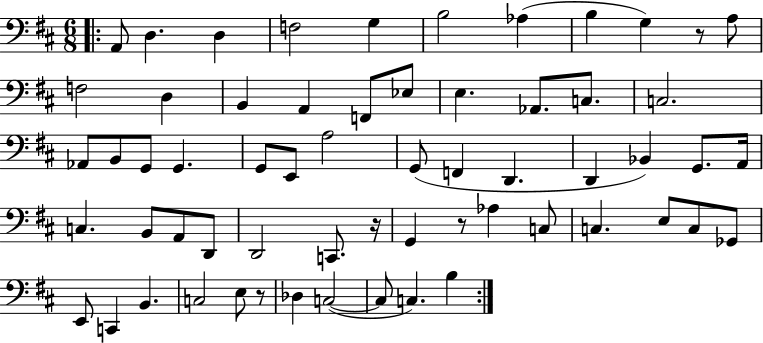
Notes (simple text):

A2/e D3/q. D3/q F3/h G3/q B3/h Ab3/q B3/q G3/q R/e A3/e F3/h D3/q B2/q A2/q F2/e Eb3/e E3/q. Ab2/e. C3/e. C3/h. Ab2/e B2/e G2/e G2/q. G2/e E2/e A3/h G2/e F2/q D2/q. D2/q Bb2/q G2/e. A2/s C3/q. B2/e A2/e D2/e D2/h C2/e. R/s G2/q R/e Ab3/q C3/e C3/q. E3/e C3/e Gb2/e E2/e C2/q B2/q. C3/h E3/e R/e Db3/q C3/h C3/e C3/q. B3/q